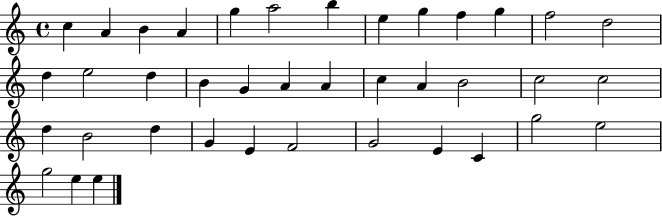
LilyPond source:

{
  \clef treble
  \time 4/4
  \defaultTimeSignature
  \key c \major
  c''4 a'4 b'4 a'4 | g''4 a''2 b''4 | e''4 g''4 f''4 g''4 | f''2 d''2 | \break d''4 e''2 d''4 | b'4 g'4 a'4 a'4 | c''4 a'4 b'2 | c''2 c''2 | \break d''4 b'2 d''4 | g'4 e'4 f'2 | g'2 e'4 c'4 | g''2 e''2 | \break g''2 e''4 e''4 | \bar "|."
}